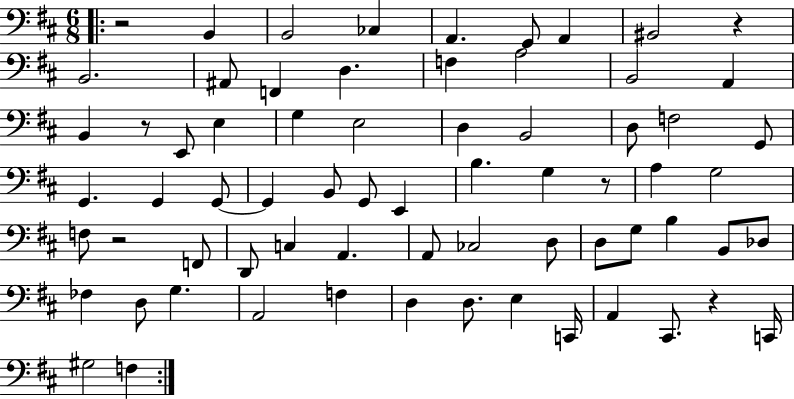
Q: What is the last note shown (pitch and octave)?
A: F3